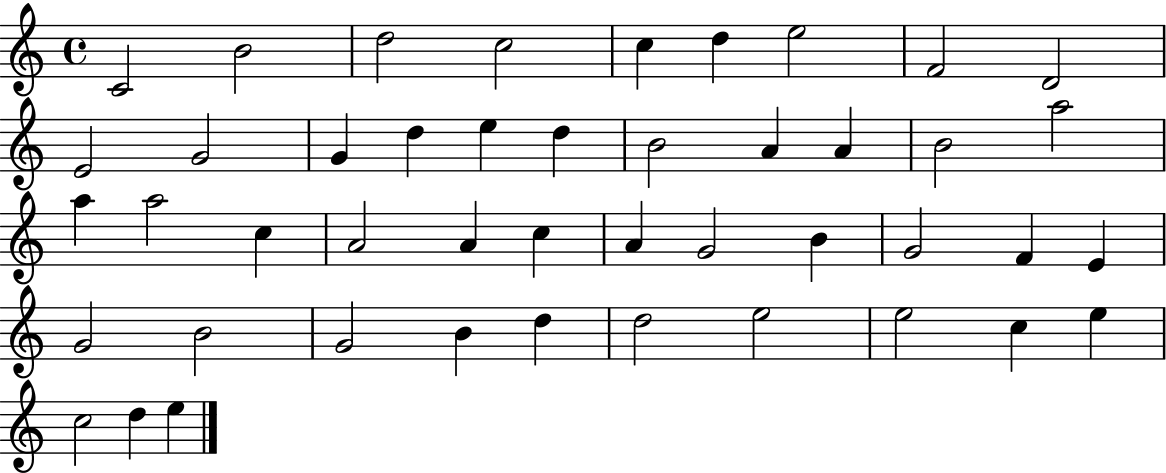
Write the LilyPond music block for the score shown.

{
  \clef treble
  \time 4/4
  \defaultTimeSignature
  \key c \major
  c'2 b'2 | d''2 c''2 | c''4 d''4 e''2 | f'2 d'2 | \break e'2 g'2 | g'4 d''4 e''4 d''4 | b'2 a'4 a'4 | b'2 a''2 | \break a''4 a''2 c''4 | a'2 a'4 c''4 | a'4 g'2 b'4 | g'2 f'4 e'4 | \break g'2 b'2 | g'2 b'4 d''4 | d''2 e''2 | e''2 c''4 e''4 | \break c''2 d''4 e''4 | \bar "|."
}